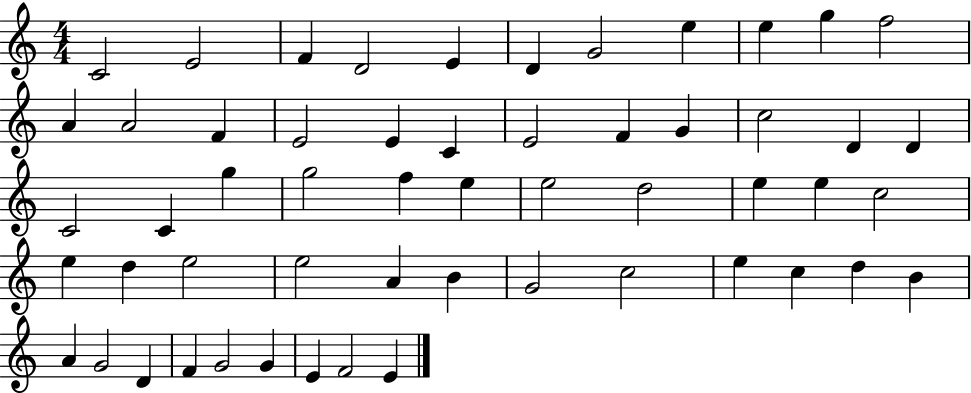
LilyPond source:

{
  \clef treble
  \numericTimeSignature
  \time 4/4
  \key c \major
  c'2 e'2 | f'4 d'2 e'4 | d'4 g'2 e''4 | e''4 g''4 f''2 | \break a'4 a'2 f'4 | e'2 e'4 c'4 | e'2 f'4 g'4 | c''2 d'4 d'4 | \break c'2 c'4 g''4 | g''2 f''4 e''4 | e''2 d''2 | e''4 e''4 c''2 | \break e''4 d''4 e''2 | e''2 a'4 b'4 | g'2 c''2 | e''4 c''4 d''4 b'4 | \break a'4 g'2 d'4 | f'4 g'2 g'4 | e'4 f'2 e'4 | \bar "|."
}